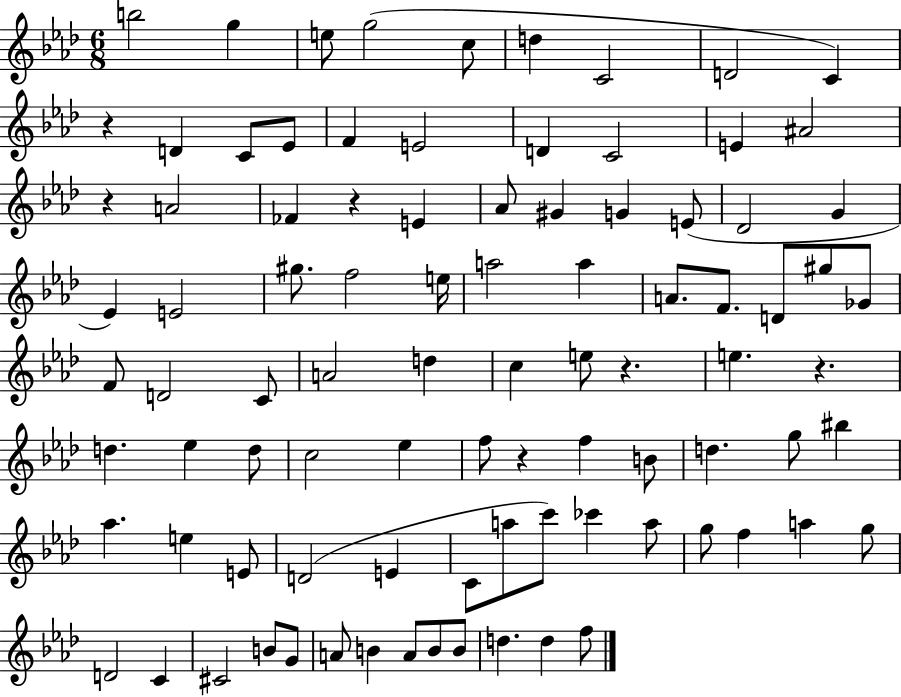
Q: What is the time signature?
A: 6/8